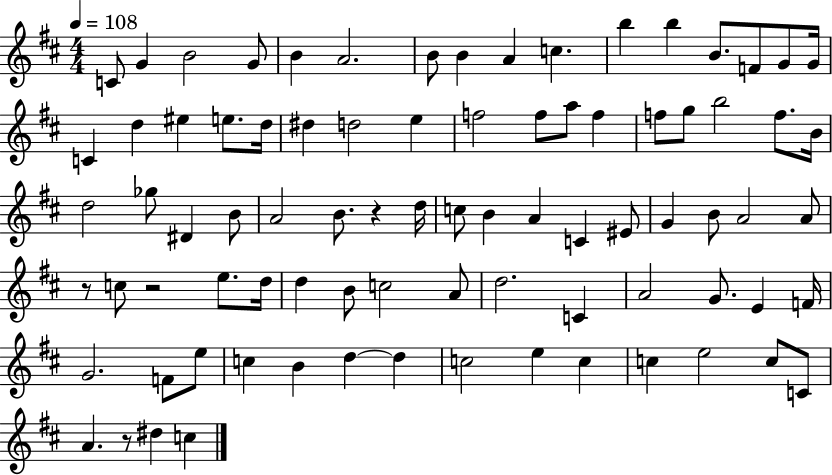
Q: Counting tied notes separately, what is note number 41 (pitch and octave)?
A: C5